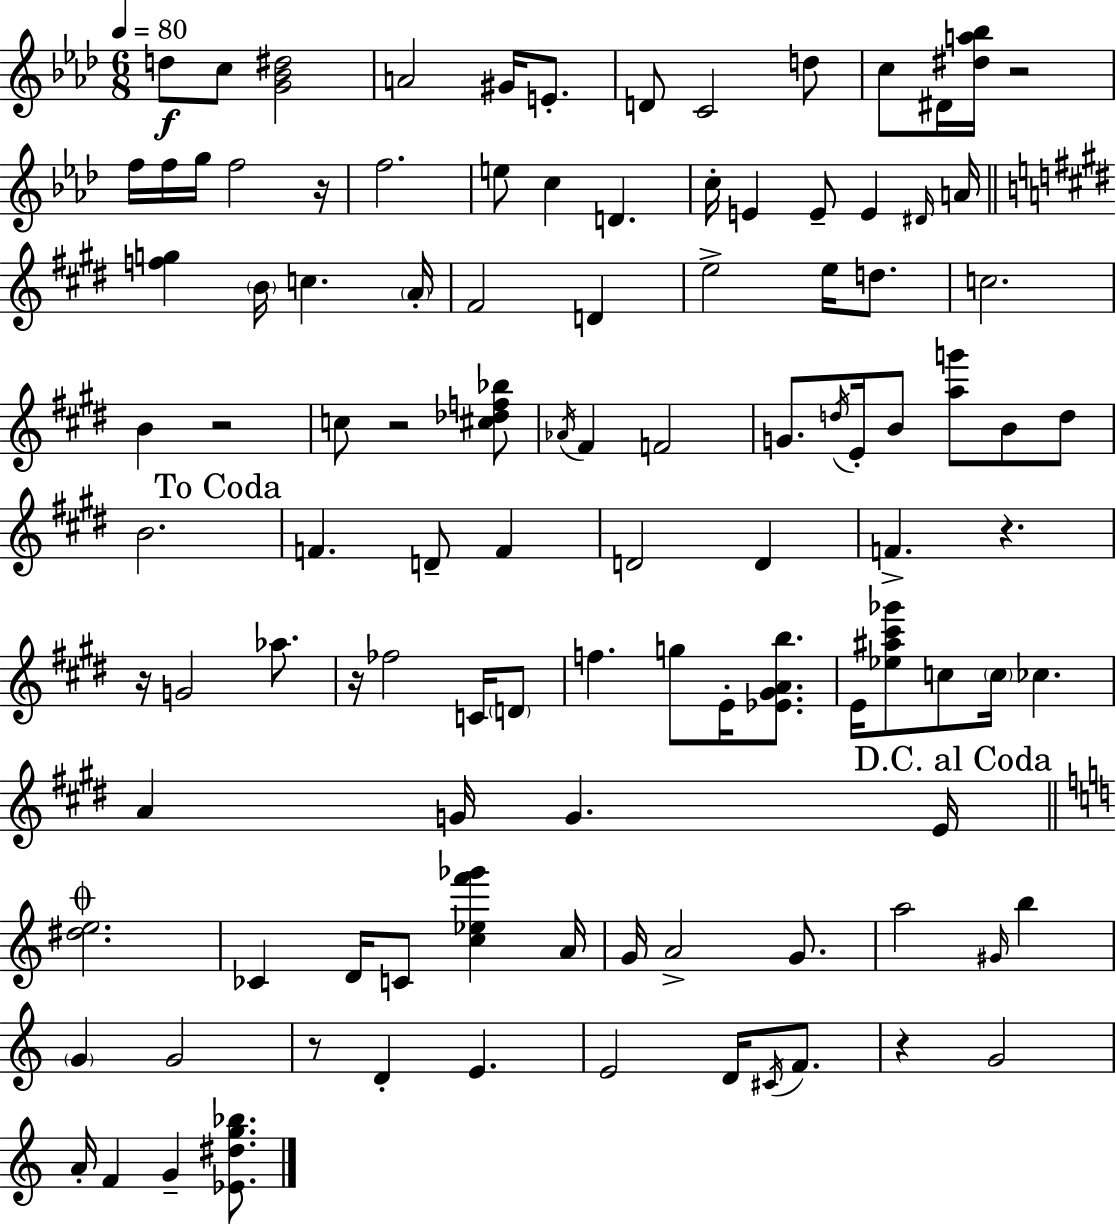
{
  \clef treble
  \numericTimeSignature
  \time 6/8
  \key f \minor
  \tempo 4 = 80
  d''8\f c''8 <g' bes' dis''>2 | a'2 gis'16 e'8.-. | d'8 c'2 d''8 | c''8 dis'16 <dis'' a'' bes''>16 r2 | \break f''16 f''16 g''16 f''2 r16 | f''2. | e''8 c''4 d'4. | c''16-. e'4 e'8-- e'4 \grace { dis'16 } a'16 | \break \bar "||" \break \key e \major <f'' g''>4 \parenthesize b'16 c''4. \parenthesize a'16-. | fis'2 d'4 | e''2-> e''16 d''8. | c''2. | \break b'4 r2 | c''8 r2 <cis'' des'' f'' bes''>8 | \acciaccatura { aes'16 } fis'4 f'2 | g'8. \acciaccatura { d''16 } e'16-. b'8 <a'' g'''>8 b'8 d''8 | \break b'2. | \once \override Score.RehearsalMark.break-visibility = #begin-of-line-invisible \once \override Score.RehearsalMark.self-alignment-X = #RIGHT \mark "To Coda" f'4. d'8-- f'4 | d'2 d'4 | f'4.-> r4. | \break r16 g'2 aes''8. | r16 fes''2 c'16 \parenthesize d'8 | f''4. g''8 e'16-. <ees' gis' a' b''>8. | e'16 <ees'' ais'' cis''' ges'''>8 c''8 \parenthesize c''16 ces''4. | \break a'4 g'16 g'4. e'16 | \once \override Score.RehearsalMark.break-visibility = #begin-of-line-invisible \once \override Score.RehearsalMark.self-alignment-X = #RIGHT \mark "D.C. al Coda" \bar "||" \break \key c \major <>^\markup { \musicglyph "scripts.coda" } <dis'' e''>2. | ces'4 d'16 c'8 <c'' ees'' f''' ges'''>4 a'16 | g'16 a'2-> g'8. | a''2 \grace { gis'16 } b''4 | \break \parenthesize g'4 g'2 | r8 d'4-. e'4. | e'2 d'16 \acciaccatura { cis'16 } f'8. | r4 g'2 | \break a'16-. f'4 g'4-- <ees' dis'' g'' bes''>8. | \bar "|."
}